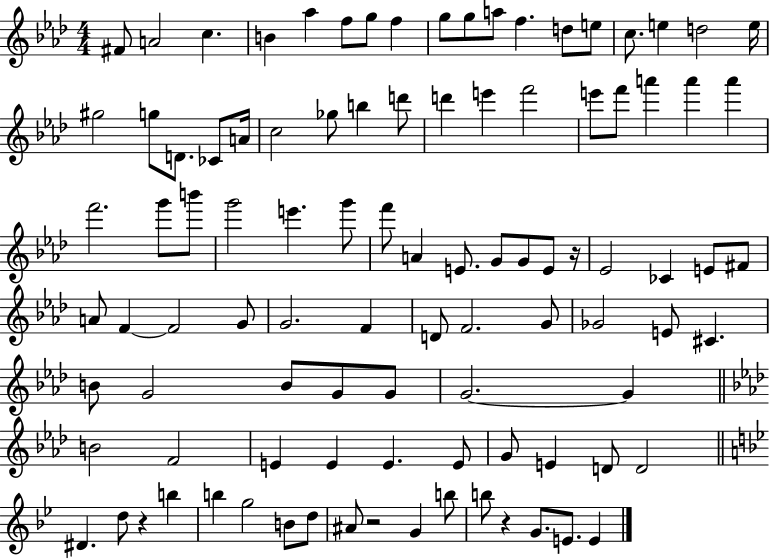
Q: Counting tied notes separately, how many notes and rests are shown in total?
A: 98